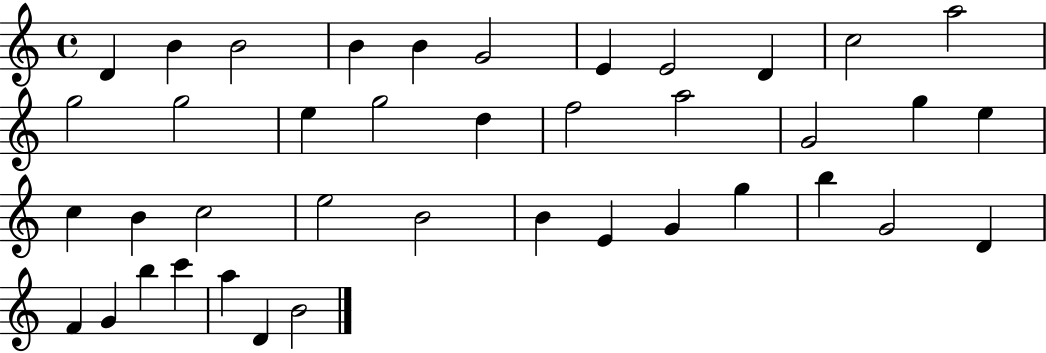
{
  \clef treble
  \time 4/4
  \defaultTimeSignature
  \key c \major
  d'4 b'4 b'2 | b'4 b'4 g'2 | e'4 e'2 d'4 | c''2 a''2 | \break g''2 g''2 | e''4 g''2 d''4 | f''2 a''2 | g'2 g''4 e''4 | \break c''4 b'4 c''2 | e''2 b'2 | b'4 e'4 g'4 g''4 | b''4 g'2 d'4 | \break f'4 g'4 b''4 c'''4 | a''4 d'4 b'2 | \bar "|."
}